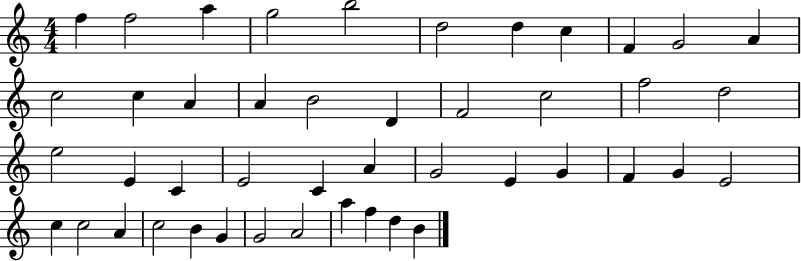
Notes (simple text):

F5/q F5/h A5/q G5/h B5/h D5/h D5/q C5/q F4/q G4/h A4/q C5/h C5/q A4/q A4/q B4/h D4/q F4/h C5/h F5/h D5/h E5/h E4/q C4/q E4/h C4/q A4/q G4/h E4/q G4/q F4/q G4/q E4/h C5/q C5/h A4/q C5/h B4/q G4/q G4/h A4/h A5/q F5/q D5/q B4/q